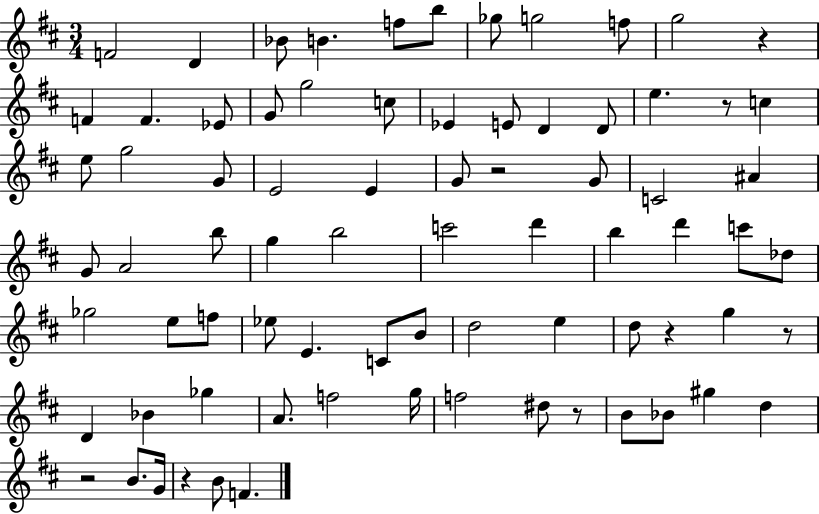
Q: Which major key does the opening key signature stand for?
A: D major